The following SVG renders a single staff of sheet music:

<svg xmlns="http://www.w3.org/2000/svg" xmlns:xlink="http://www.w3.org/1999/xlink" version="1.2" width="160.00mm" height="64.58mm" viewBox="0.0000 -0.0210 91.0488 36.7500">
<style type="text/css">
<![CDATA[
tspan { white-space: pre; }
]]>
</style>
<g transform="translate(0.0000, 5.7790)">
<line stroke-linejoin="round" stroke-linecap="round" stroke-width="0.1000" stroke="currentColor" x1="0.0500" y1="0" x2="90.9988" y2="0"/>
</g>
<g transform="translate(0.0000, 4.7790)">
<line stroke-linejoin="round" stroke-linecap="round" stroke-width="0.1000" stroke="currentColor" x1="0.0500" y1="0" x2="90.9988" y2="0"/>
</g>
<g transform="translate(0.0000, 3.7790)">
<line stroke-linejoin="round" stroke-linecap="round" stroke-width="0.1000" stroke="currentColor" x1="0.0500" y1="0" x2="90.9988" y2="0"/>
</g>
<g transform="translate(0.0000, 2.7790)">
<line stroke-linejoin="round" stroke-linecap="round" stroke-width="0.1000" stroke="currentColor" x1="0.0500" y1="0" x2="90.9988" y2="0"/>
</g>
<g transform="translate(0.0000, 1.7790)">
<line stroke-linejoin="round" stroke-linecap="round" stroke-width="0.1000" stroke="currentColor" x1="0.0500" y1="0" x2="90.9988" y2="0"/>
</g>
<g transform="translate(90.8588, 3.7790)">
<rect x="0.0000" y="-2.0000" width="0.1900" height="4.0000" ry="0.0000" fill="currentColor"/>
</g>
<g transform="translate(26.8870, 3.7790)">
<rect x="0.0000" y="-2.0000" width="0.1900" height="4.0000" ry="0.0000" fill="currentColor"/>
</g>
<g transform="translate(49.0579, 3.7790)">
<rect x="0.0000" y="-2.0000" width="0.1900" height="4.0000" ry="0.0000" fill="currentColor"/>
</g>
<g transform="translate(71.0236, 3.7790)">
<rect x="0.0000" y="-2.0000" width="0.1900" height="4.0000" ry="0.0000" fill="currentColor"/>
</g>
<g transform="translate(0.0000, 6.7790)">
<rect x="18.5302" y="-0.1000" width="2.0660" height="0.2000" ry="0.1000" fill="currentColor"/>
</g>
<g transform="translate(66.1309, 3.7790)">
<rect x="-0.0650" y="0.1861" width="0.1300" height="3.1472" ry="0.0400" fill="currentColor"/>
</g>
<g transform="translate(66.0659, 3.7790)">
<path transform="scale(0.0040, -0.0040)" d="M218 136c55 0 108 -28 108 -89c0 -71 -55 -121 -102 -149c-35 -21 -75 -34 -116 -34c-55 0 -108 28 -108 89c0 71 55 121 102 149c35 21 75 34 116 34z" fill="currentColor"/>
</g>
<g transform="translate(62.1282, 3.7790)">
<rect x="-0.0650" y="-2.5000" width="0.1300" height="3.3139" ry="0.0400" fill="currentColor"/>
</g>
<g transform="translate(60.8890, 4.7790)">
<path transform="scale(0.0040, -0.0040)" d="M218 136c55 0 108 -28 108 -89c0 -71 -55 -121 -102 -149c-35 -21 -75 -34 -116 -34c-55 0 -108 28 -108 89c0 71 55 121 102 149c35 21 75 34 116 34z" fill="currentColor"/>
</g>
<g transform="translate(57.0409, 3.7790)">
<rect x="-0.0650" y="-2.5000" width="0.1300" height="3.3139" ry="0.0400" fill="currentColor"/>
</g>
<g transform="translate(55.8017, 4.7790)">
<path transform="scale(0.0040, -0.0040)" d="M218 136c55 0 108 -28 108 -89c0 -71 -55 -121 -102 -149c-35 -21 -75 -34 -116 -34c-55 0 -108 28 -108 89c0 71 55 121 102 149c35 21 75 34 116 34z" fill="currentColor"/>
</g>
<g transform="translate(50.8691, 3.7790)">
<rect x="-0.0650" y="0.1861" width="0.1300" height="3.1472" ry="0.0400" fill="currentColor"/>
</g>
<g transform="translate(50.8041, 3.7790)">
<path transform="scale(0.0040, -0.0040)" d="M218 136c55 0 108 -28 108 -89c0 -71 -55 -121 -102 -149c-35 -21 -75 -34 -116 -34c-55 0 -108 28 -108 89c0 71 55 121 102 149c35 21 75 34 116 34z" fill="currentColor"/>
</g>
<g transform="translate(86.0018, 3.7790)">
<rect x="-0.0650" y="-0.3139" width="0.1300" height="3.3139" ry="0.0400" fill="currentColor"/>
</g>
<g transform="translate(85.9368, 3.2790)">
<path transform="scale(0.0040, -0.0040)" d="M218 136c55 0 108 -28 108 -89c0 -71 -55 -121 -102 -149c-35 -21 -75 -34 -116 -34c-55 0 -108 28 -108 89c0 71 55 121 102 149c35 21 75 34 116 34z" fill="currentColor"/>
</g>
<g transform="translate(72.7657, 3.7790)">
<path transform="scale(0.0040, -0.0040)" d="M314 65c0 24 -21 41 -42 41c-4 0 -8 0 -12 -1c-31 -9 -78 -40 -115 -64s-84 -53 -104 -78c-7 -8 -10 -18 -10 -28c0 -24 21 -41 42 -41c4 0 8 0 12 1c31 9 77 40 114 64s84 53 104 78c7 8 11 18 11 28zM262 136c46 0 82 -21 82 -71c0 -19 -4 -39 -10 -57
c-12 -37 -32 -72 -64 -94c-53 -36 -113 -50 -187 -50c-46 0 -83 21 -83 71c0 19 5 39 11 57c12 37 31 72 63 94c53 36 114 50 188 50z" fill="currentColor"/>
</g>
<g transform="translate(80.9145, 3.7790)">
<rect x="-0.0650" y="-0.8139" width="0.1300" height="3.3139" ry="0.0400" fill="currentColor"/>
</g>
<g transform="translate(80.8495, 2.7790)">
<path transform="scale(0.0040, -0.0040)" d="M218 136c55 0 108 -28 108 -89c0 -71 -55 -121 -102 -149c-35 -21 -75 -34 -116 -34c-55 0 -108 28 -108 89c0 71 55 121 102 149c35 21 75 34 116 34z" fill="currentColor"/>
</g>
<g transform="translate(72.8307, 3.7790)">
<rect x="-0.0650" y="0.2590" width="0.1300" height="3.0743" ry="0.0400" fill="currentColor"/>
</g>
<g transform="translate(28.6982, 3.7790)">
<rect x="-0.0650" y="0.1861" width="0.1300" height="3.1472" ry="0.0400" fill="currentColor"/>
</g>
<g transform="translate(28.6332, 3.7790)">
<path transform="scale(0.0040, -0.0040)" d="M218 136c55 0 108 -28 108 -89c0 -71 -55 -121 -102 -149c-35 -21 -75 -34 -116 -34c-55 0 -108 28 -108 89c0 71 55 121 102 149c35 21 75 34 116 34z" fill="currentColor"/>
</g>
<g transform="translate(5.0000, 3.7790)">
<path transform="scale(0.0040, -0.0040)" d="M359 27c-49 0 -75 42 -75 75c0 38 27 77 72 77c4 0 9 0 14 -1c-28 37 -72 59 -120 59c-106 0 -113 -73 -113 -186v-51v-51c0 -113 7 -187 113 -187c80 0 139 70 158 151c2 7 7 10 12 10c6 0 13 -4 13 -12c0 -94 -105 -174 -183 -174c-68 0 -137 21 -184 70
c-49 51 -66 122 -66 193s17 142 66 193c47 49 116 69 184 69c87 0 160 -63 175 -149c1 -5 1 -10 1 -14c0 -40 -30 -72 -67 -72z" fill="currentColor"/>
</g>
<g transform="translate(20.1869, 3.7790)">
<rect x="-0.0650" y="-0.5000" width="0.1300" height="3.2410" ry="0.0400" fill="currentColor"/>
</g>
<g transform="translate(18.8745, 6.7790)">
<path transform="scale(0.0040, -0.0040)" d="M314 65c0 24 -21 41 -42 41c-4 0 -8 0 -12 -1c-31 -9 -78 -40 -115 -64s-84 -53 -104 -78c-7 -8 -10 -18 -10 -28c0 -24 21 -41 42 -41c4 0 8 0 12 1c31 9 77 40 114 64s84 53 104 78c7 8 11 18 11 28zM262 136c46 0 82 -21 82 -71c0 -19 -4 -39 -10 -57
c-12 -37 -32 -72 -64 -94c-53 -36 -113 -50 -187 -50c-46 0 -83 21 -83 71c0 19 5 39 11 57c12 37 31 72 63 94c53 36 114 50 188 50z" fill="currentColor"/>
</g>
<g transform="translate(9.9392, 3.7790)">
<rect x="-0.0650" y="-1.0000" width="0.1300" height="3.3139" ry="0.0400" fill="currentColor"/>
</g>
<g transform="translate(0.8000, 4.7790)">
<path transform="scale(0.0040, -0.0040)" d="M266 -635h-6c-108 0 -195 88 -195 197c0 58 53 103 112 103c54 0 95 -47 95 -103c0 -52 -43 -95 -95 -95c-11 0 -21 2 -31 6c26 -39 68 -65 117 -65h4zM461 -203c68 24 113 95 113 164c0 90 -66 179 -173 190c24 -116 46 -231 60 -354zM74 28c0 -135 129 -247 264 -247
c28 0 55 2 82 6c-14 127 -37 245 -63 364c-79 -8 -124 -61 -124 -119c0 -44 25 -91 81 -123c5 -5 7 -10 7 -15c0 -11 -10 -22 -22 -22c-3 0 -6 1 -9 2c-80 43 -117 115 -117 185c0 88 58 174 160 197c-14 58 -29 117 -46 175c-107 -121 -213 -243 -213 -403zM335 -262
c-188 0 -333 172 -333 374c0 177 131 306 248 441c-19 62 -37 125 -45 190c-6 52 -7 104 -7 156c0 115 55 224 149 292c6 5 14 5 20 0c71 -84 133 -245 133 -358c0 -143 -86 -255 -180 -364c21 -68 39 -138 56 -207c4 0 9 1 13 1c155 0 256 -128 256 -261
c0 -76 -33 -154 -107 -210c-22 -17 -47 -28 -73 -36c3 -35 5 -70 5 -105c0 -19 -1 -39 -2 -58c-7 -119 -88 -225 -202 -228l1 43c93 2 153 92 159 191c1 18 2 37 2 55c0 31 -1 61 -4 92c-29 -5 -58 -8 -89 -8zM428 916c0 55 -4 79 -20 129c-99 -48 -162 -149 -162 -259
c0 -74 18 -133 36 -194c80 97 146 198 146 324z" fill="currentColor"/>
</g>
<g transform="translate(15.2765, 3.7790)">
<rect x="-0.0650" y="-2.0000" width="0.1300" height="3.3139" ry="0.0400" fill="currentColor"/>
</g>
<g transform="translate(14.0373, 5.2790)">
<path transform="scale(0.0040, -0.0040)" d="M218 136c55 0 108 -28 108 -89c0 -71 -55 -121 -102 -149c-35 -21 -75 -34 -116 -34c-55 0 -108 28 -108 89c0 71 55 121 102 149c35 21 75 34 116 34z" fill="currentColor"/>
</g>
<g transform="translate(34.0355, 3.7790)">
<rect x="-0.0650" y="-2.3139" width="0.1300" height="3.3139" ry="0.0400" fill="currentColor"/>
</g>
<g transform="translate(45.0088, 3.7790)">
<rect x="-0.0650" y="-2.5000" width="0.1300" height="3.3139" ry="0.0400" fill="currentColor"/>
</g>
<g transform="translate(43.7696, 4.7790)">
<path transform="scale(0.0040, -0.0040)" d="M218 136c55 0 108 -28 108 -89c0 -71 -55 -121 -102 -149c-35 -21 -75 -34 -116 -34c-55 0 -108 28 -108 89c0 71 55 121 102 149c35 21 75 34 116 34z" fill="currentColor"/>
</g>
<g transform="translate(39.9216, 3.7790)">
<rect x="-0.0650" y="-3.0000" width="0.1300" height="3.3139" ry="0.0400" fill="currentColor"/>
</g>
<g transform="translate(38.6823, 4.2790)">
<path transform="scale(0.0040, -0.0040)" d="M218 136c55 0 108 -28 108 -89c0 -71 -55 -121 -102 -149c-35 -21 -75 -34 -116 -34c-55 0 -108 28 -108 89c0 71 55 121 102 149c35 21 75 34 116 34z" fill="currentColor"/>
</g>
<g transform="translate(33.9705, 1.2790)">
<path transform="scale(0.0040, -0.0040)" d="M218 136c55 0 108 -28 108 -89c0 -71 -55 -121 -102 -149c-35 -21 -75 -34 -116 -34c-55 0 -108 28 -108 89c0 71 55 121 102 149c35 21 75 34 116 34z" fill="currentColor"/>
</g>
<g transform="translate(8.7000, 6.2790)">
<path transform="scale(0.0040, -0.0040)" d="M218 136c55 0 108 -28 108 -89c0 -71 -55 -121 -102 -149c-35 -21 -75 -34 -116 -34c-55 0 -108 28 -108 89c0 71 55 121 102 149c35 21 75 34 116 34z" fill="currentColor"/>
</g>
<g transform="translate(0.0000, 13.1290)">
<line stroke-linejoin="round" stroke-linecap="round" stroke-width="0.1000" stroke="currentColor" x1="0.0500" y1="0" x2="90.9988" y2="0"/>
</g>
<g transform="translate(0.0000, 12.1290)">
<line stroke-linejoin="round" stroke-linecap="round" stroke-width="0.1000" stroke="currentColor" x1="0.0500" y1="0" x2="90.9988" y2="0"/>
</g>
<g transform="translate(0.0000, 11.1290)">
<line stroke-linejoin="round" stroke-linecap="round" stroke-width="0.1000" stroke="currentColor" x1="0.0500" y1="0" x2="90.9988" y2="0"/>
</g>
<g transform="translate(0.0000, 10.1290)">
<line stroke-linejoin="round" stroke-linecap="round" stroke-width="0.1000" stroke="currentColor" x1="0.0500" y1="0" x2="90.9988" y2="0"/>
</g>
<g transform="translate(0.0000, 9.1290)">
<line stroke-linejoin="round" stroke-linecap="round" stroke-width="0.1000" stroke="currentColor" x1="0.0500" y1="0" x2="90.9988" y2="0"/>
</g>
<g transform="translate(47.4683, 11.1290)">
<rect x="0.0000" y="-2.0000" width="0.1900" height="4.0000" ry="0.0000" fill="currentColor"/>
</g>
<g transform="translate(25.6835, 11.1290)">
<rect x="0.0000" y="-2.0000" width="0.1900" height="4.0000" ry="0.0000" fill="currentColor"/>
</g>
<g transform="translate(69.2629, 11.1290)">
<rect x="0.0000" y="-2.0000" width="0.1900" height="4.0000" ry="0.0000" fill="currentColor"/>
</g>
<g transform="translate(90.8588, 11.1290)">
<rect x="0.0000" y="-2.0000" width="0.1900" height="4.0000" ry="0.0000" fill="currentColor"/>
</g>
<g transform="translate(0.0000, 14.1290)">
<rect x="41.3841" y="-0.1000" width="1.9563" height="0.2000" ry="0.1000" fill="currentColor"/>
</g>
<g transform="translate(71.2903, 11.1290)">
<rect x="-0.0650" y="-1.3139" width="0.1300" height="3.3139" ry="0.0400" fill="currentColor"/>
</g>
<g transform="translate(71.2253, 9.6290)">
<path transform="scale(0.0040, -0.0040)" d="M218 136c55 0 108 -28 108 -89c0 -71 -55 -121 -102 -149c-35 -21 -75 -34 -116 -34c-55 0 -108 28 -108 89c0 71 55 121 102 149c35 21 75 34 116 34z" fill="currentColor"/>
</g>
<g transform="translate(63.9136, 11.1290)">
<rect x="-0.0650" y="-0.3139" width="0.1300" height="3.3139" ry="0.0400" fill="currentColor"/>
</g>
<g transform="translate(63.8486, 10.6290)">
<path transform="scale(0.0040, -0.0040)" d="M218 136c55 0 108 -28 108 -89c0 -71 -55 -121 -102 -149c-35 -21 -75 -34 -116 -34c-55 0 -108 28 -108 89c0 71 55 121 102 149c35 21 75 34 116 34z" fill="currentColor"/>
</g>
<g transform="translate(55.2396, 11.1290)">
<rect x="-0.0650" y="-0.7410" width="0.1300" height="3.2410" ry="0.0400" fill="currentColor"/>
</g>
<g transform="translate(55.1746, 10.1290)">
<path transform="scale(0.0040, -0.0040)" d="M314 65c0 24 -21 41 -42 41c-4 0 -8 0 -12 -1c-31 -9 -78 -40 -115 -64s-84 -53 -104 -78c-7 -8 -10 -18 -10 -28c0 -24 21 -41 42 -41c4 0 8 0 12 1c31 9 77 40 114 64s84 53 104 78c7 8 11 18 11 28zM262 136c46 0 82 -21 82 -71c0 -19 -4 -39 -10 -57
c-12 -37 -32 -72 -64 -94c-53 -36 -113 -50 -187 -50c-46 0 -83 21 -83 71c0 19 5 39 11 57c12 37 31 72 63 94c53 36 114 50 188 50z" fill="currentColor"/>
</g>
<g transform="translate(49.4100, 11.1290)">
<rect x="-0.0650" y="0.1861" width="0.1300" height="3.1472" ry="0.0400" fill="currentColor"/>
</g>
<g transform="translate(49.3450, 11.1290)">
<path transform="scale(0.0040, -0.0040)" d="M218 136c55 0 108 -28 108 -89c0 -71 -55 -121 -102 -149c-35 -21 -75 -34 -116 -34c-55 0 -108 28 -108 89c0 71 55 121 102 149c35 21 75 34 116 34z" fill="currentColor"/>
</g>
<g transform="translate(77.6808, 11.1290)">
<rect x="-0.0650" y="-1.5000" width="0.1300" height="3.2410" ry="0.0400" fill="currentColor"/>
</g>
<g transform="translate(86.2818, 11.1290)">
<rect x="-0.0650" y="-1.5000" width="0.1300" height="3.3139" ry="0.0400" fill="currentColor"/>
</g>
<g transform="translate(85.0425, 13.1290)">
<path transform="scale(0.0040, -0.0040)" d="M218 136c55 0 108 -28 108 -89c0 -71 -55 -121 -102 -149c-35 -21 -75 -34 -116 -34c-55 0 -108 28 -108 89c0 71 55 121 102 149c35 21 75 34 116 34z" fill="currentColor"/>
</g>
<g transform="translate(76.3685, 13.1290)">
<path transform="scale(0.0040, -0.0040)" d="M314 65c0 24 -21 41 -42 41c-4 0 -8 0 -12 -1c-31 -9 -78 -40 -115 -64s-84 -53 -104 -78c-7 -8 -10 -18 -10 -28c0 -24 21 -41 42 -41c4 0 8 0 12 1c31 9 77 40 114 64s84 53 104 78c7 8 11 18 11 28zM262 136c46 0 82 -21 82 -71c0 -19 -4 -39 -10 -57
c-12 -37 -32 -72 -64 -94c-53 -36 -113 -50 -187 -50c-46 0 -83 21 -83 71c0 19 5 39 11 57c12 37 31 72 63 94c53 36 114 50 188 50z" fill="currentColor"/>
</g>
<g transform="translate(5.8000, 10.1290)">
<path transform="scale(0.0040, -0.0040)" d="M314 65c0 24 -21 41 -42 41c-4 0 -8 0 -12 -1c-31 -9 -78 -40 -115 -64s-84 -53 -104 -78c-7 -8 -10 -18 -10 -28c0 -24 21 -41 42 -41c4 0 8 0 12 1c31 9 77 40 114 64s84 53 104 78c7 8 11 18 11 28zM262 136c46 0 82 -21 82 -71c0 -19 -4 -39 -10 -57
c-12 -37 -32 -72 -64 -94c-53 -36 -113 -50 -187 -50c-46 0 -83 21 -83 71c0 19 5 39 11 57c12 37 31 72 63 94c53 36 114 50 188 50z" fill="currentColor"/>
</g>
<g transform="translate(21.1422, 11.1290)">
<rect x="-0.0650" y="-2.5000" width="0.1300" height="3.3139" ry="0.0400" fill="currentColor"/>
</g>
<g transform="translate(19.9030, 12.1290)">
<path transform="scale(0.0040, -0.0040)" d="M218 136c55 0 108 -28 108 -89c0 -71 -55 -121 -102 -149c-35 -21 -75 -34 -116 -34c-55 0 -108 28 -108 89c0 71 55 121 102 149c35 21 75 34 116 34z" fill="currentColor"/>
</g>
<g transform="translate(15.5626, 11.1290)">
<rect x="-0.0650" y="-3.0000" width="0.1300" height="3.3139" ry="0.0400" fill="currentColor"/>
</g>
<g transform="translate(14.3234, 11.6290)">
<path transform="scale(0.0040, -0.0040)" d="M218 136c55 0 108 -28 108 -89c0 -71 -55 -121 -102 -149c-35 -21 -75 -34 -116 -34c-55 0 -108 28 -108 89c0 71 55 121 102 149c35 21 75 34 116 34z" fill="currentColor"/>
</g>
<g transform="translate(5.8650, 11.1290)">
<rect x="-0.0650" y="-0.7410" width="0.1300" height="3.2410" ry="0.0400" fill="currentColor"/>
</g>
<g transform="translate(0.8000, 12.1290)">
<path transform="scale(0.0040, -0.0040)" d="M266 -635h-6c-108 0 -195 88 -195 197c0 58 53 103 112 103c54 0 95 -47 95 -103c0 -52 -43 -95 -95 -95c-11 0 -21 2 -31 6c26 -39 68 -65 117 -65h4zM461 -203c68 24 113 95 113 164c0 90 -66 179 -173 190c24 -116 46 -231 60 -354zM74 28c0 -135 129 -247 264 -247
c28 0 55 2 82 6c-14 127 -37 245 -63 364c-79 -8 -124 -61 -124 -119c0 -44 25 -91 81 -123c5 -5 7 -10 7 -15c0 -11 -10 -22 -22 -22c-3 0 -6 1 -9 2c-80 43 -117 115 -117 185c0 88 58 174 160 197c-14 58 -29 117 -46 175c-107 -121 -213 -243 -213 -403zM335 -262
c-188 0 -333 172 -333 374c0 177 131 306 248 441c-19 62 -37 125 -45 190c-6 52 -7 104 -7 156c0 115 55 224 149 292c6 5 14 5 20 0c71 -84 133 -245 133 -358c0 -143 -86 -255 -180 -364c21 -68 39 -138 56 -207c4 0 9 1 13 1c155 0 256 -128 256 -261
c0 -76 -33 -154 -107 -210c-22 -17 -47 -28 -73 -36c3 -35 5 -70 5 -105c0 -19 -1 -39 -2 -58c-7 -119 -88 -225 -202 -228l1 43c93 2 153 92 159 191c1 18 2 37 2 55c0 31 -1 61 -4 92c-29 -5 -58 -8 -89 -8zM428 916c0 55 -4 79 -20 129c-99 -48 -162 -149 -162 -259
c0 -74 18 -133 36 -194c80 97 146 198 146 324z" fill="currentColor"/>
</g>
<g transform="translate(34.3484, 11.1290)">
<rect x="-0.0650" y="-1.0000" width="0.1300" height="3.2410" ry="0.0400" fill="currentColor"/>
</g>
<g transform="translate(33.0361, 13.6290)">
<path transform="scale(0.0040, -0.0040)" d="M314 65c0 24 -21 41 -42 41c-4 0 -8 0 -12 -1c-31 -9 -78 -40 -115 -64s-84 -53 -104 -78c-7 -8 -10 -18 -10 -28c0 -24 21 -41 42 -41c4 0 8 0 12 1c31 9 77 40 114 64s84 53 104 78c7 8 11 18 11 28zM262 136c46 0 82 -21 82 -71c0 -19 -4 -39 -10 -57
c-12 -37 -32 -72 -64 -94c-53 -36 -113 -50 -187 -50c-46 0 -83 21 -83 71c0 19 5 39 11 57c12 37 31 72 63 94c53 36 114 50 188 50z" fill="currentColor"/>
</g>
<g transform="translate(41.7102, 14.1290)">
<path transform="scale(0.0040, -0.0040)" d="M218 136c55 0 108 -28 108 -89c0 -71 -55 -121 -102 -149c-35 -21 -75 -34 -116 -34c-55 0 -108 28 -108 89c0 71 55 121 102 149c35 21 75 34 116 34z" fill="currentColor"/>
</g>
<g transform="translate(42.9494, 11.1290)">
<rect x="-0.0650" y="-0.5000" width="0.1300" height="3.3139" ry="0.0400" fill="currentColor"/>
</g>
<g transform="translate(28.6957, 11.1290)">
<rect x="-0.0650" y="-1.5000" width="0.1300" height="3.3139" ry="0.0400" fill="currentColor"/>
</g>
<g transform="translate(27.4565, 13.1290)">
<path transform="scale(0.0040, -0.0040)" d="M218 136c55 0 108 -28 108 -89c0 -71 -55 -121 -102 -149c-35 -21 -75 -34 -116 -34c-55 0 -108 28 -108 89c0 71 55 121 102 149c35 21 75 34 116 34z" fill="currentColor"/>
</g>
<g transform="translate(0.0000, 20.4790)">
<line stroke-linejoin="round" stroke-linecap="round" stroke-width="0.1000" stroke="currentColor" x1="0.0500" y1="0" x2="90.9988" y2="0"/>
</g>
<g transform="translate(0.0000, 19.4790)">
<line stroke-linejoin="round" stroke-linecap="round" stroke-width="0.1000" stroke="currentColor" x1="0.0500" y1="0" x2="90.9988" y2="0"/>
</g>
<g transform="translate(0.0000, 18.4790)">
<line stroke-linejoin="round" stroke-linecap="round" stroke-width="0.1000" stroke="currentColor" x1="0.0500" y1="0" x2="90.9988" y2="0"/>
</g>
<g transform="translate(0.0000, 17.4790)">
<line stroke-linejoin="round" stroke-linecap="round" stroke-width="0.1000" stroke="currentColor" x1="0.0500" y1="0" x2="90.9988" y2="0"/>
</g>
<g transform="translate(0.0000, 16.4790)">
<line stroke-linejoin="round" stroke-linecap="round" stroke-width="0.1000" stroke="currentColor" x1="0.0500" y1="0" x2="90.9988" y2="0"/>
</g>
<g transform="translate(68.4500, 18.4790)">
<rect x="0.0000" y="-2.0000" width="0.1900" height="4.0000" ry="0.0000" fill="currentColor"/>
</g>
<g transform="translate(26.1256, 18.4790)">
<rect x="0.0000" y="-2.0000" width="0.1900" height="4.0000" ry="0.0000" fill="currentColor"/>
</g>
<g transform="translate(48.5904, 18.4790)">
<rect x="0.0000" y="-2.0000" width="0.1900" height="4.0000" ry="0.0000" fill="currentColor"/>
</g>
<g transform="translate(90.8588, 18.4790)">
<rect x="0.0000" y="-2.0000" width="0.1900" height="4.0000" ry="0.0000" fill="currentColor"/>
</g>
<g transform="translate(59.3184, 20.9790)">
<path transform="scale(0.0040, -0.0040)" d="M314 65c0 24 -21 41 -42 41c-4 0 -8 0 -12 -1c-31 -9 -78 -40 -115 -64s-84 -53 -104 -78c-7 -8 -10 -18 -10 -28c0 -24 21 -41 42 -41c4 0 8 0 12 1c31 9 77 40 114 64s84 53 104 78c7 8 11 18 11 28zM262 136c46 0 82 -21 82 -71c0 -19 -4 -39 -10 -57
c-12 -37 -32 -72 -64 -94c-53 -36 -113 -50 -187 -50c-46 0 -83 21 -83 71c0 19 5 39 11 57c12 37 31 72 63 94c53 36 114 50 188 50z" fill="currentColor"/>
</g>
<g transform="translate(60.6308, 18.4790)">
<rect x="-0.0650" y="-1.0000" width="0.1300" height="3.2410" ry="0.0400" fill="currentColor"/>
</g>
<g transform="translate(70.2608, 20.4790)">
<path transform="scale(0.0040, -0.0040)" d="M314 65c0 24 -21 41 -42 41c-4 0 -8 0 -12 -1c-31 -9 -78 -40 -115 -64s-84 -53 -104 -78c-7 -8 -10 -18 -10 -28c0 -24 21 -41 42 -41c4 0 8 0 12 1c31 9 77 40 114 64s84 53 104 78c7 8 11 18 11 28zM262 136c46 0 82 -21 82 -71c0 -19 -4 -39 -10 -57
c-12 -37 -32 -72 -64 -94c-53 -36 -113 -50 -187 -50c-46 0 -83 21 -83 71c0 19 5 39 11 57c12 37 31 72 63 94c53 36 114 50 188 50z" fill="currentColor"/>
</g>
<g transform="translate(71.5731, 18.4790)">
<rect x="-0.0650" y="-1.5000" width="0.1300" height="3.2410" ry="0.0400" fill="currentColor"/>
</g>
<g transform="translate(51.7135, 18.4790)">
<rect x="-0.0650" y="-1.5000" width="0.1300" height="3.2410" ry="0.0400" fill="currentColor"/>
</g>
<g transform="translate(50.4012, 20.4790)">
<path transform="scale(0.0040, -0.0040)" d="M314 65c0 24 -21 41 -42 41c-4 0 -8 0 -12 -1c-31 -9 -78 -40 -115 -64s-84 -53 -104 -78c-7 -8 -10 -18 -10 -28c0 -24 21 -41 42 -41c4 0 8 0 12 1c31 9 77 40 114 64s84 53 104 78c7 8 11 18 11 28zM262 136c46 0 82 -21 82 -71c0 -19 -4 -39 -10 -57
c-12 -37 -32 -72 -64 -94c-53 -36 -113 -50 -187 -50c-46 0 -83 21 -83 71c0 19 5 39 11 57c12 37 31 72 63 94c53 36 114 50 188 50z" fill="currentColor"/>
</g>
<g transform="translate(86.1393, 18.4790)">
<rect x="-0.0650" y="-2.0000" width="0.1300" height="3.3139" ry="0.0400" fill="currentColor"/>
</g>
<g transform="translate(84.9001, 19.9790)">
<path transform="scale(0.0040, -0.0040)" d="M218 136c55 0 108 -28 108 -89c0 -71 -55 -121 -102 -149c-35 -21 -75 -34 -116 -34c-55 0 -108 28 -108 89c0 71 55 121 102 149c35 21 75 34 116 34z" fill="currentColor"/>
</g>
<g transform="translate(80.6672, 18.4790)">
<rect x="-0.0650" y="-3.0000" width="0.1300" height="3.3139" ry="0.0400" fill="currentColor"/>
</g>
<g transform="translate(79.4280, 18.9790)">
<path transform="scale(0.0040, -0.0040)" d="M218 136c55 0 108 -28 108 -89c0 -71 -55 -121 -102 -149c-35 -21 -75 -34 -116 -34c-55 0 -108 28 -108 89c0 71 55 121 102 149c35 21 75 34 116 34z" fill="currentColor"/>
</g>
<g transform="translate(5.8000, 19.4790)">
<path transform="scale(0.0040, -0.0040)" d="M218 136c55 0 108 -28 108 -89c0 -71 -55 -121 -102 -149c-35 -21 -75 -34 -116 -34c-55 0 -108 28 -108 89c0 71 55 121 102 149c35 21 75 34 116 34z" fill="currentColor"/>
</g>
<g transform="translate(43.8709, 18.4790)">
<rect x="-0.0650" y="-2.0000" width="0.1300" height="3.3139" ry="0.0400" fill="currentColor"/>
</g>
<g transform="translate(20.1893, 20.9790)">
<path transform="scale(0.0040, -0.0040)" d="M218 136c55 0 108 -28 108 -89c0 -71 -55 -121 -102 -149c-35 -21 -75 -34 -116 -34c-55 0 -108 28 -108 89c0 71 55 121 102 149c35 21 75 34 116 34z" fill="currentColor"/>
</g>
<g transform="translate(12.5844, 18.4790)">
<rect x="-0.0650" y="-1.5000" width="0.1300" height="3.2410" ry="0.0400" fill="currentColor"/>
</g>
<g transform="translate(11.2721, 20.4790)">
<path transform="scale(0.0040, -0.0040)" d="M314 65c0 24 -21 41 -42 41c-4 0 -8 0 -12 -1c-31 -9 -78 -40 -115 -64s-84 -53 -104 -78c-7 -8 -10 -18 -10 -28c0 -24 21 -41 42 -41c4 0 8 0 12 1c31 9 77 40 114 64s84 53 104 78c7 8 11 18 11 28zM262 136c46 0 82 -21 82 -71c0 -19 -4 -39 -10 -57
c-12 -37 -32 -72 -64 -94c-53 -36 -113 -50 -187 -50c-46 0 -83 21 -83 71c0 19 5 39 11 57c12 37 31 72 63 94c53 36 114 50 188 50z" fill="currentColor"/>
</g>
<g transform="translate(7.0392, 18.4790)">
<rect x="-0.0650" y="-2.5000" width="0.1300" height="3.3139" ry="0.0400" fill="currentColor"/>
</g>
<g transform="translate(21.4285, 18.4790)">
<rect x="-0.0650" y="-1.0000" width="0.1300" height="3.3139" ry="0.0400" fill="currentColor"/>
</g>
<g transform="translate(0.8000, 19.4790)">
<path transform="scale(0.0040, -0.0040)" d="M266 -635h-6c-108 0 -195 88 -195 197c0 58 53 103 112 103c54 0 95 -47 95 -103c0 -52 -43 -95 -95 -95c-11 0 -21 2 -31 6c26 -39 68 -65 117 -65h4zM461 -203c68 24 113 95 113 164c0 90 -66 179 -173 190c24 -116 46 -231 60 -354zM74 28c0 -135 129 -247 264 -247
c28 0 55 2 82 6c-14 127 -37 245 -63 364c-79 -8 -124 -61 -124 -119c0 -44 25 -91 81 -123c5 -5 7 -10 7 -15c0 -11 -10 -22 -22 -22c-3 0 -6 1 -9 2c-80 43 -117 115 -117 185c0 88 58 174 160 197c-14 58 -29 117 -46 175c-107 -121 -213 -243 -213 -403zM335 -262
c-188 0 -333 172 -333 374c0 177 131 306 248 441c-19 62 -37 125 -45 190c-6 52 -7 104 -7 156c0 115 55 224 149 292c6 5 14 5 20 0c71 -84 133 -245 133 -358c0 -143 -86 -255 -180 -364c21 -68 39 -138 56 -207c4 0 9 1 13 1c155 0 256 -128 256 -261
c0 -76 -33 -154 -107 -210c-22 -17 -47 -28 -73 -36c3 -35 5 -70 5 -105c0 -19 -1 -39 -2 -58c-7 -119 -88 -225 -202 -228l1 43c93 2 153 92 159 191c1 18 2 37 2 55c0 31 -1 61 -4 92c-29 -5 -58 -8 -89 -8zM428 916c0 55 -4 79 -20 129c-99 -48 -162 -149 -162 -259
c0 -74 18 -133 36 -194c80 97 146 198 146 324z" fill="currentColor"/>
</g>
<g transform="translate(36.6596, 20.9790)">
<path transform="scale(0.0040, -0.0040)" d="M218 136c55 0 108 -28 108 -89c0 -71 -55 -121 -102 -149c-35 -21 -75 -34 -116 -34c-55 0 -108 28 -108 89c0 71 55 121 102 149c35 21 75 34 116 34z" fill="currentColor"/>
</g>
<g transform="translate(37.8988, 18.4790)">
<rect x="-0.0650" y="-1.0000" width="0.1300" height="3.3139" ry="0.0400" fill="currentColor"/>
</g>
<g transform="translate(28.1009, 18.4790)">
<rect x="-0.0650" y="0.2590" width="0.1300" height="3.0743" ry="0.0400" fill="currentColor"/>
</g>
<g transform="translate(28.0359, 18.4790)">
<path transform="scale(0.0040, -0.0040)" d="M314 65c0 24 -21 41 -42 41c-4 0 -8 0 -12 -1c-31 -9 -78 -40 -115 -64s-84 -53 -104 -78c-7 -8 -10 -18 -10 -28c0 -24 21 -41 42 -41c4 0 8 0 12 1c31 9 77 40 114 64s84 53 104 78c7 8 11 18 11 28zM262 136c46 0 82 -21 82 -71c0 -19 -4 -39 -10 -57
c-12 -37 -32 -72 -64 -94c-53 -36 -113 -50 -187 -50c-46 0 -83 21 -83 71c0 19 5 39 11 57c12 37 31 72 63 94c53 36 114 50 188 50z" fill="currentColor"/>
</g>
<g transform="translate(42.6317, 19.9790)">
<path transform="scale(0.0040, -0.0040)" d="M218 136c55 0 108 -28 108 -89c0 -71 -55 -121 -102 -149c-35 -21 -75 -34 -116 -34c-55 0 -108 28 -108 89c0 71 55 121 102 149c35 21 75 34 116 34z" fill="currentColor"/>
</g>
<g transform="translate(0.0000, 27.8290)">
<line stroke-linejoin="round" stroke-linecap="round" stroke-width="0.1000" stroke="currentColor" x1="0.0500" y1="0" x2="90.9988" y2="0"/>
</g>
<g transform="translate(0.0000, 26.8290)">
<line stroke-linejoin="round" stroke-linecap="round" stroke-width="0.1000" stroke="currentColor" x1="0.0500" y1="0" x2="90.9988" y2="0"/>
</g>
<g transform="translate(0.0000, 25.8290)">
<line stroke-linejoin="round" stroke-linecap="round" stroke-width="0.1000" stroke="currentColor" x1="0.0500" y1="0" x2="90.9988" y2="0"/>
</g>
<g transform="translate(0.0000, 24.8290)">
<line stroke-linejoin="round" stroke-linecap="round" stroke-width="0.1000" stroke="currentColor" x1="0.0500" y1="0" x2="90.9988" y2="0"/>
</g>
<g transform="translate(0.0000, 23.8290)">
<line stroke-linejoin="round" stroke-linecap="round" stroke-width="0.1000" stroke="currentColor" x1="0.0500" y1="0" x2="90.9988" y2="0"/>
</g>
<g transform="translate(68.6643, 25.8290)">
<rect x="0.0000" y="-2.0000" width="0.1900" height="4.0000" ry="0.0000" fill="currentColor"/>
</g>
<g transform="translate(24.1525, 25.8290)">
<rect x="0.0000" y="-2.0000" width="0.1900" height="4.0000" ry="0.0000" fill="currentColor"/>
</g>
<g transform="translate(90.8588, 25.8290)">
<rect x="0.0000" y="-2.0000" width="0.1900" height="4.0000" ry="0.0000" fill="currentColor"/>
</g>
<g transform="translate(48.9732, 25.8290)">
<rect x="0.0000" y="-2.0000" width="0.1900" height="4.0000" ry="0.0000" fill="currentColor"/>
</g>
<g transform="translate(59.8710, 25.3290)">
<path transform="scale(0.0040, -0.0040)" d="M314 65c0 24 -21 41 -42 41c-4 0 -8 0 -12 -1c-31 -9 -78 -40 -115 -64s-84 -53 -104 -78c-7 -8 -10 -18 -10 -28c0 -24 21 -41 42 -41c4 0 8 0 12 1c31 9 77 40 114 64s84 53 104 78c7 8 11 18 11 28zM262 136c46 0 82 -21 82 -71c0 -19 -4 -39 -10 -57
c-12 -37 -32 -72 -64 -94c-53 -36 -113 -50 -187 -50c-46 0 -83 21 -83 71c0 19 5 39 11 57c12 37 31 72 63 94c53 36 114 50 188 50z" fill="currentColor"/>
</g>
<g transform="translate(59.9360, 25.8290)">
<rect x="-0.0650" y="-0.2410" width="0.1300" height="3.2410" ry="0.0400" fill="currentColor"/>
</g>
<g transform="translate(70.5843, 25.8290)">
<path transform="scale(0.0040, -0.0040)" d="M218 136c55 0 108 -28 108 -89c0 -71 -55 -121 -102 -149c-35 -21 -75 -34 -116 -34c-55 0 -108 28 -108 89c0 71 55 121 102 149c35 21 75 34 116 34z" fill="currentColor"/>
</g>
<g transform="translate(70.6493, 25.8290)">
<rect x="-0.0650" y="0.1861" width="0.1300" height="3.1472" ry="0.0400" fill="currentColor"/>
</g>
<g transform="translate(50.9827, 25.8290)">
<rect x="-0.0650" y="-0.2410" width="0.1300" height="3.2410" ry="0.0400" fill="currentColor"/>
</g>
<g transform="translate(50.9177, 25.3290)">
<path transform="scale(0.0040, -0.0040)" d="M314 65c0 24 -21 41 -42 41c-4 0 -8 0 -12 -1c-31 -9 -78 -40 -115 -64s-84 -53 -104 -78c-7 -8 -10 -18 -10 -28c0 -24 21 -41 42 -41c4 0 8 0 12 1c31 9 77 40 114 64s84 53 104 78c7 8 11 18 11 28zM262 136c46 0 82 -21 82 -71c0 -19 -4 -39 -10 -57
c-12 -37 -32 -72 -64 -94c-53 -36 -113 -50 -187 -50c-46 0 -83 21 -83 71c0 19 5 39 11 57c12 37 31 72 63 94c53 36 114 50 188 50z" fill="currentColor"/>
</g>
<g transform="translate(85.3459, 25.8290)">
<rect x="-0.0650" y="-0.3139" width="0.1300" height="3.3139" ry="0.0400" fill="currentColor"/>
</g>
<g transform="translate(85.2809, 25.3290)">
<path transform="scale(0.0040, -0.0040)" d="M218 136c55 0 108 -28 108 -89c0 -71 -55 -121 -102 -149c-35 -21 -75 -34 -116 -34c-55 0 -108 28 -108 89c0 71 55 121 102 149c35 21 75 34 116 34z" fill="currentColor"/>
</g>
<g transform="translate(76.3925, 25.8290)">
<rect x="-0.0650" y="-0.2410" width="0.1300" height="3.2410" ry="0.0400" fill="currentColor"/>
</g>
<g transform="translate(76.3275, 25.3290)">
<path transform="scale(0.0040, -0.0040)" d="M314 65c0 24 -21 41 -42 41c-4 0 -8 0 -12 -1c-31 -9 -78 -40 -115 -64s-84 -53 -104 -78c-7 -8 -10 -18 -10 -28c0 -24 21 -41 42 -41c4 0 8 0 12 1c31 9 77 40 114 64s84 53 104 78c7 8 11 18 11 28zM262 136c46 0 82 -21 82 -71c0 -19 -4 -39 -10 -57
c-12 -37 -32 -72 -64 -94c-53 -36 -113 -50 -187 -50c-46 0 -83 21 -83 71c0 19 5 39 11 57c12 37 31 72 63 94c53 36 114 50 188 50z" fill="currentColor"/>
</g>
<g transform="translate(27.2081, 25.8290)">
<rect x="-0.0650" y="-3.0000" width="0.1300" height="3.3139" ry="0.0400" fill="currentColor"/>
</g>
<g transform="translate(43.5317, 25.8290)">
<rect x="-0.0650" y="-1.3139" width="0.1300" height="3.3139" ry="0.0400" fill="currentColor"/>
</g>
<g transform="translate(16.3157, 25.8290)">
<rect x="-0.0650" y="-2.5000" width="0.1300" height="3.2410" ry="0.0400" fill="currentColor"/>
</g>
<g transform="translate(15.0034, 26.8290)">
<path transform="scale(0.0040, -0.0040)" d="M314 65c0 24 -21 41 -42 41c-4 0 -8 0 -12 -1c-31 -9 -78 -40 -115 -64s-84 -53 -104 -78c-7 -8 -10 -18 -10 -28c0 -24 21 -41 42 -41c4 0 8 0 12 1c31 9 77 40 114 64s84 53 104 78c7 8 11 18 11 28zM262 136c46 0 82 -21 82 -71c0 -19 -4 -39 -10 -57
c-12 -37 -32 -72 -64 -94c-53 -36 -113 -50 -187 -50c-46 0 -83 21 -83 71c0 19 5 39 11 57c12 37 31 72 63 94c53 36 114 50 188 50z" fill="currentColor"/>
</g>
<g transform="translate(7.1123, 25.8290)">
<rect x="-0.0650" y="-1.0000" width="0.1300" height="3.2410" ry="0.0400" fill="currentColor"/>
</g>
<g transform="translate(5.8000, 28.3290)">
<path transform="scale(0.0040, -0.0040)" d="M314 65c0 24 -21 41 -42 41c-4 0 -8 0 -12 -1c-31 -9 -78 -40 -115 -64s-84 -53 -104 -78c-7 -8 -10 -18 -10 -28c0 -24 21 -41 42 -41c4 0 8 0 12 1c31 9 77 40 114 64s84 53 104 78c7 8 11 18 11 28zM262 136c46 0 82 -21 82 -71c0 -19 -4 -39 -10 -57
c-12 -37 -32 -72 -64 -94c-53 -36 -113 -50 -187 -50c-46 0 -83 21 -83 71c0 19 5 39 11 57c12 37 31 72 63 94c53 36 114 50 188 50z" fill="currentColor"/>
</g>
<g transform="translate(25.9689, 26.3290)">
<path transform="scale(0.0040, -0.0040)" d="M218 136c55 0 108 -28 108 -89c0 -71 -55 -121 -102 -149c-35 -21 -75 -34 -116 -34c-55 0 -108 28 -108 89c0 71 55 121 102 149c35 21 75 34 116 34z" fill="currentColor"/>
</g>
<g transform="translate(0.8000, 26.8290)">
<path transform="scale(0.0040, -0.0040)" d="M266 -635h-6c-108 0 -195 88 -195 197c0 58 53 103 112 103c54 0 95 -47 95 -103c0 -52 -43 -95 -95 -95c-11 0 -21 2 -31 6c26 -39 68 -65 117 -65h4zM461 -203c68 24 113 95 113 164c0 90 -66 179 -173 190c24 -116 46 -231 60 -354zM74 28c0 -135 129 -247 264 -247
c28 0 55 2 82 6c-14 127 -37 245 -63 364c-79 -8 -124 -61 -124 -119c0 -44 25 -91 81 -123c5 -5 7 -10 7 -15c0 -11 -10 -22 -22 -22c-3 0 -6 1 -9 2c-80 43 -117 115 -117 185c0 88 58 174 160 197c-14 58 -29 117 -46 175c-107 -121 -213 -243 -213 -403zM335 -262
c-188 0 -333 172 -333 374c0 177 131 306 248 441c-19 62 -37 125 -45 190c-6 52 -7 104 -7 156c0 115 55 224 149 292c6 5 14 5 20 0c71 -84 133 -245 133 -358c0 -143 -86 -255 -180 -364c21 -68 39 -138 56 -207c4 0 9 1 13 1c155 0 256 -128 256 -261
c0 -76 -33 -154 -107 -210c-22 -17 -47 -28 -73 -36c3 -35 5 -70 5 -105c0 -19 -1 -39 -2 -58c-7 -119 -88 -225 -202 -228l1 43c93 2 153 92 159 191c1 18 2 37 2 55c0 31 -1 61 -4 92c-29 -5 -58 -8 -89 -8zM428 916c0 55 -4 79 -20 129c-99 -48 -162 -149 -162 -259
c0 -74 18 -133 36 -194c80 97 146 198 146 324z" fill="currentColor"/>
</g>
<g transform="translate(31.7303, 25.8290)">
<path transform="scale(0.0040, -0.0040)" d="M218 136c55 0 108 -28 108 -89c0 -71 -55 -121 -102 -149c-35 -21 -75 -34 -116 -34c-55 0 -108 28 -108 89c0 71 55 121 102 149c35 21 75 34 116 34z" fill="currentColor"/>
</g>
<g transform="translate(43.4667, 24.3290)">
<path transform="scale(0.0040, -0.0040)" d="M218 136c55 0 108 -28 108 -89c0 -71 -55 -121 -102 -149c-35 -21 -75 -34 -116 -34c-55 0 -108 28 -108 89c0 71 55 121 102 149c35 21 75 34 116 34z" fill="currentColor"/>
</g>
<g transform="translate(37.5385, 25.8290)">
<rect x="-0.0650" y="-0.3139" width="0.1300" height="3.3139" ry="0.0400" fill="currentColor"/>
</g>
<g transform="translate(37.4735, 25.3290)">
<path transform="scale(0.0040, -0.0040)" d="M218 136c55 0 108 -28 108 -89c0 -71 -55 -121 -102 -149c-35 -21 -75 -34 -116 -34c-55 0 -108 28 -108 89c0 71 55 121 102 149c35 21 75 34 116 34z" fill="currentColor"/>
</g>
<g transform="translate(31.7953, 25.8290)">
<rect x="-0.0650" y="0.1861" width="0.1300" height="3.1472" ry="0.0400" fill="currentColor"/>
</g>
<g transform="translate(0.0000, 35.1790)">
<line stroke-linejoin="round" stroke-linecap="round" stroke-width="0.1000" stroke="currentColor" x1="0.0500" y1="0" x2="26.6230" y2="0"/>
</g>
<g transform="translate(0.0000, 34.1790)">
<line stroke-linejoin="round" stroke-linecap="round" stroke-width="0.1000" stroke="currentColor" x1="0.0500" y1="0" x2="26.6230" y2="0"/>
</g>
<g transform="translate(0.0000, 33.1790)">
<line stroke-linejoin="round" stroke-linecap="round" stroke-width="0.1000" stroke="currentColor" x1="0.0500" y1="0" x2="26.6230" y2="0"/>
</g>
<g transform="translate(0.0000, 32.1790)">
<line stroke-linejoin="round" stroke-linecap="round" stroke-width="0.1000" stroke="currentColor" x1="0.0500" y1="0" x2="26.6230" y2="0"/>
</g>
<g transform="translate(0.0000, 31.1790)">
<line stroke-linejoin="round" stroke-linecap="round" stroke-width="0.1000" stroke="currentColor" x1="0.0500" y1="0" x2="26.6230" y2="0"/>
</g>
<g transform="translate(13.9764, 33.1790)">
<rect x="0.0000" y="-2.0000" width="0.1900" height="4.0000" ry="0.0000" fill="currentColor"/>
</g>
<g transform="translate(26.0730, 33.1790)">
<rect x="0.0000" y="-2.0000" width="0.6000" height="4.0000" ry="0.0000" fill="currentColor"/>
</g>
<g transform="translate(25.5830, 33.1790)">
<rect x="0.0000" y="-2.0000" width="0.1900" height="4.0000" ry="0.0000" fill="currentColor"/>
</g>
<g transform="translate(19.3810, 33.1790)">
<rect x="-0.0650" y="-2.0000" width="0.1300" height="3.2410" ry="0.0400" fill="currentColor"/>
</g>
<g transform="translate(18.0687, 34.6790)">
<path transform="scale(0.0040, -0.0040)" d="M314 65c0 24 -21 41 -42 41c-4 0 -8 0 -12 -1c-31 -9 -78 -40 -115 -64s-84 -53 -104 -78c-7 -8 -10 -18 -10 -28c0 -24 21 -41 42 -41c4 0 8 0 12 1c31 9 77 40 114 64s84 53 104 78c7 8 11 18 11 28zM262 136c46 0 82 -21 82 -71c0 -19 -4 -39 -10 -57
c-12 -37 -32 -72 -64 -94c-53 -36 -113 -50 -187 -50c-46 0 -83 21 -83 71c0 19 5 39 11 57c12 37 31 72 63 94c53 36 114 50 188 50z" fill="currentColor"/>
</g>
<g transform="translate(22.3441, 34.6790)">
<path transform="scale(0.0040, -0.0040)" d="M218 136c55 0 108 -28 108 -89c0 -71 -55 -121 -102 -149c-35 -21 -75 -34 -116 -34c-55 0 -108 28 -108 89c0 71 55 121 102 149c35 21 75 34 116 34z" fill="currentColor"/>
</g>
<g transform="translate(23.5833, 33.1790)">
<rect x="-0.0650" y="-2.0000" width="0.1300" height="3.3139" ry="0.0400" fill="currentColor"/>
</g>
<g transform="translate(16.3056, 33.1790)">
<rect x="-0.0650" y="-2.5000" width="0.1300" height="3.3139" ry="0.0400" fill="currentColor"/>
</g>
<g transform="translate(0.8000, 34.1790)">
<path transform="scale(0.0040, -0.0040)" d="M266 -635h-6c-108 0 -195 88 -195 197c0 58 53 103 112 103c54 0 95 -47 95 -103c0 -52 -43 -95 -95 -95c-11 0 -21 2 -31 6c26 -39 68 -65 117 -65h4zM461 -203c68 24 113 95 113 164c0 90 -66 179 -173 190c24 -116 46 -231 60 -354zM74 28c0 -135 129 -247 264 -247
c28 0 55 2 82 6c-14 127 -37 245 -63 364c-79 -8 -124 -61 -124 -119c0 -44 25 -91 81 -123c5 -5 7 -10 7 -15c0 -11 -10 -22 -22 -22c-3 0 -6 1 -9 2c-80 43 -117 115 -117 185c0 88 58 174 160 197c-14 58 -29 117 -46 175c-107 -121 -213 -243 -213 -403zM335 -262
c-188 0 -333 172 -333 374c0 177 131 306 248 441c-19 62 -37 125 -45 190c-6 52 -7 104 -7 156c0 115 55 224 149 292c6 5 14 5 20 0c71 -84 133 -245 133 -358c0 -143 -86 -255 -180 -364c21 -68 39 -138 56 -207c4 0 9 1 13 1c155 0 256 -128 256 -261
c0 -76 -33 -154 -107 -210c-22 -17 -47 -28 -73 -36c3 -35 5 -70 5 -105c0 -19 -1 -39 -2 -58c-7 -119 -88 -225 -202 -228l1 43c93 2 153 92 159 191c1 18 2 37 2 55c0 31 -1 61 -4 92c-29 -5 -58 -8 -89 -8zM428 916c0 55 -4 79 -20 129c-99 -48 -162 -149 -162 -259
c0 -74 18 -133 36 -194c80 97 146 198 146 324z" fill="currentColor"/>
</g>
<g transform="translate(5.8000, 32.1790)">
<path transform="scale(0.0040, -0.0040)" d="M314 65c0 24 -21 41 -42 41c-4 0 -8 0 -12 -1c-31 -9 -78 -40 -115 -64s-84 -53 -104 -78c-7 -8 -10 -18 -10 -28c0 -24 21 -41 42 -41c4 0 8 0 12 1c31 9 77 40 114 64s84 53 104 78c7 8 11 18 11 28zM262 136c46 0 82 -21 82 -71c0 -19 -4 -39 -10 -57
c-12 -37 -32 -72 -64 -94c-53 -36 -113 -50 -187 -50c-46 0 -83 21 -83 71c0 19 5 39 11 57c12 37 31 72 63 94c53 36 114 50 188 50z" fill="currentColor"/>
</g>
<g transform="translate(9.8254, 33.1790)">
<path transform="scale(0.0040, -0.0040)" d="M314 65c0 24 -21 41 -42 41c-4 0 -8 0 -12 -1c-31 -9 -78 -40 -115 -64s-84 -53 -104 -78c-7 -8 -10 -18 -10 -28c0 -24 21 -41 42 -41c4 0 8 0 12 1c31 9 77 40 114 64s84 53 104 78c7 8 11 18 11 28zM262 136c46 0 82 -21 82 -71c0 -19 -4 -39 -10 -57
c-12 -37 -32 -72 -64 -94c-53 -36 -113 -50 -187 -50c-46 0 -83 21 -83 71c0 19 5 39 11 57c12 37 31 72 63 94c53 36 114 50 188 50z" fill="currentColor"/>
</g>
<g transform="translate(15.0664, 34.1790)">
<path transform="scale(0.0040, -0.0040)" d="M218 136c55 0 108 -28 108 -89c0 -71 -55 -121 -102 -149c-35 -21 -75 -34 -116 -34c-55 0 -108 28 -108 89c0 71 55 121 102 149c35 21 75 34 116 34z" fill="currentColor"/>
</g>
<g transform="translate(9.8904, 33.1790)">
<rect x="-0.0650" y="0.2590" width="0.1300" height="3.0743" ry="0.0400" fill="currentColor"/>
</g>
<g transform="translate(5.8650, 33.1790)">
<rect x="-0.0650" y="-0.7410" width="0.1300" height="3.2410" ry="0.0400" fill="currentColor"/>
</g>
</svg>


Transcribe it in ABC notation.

X:1
T:
M:C
L:1/8
K:C
D2 F2 C4 | B2 g2 A2 G2 | B2 G2 G2 B2 | B4 d2 c2 |
d4 A2 G2 | E2 D4 C2 | B2 d4 c2 | e2 E4 E2 |
G2 E4 D2 | B4 D2 F2 | E4 D4 | E4 A2 F2 |
D4 G4 | A2 B2 c2 e2 | c4 c4 | B2 c4 c2 |
d4 B4 | G2 F4 F2 |]